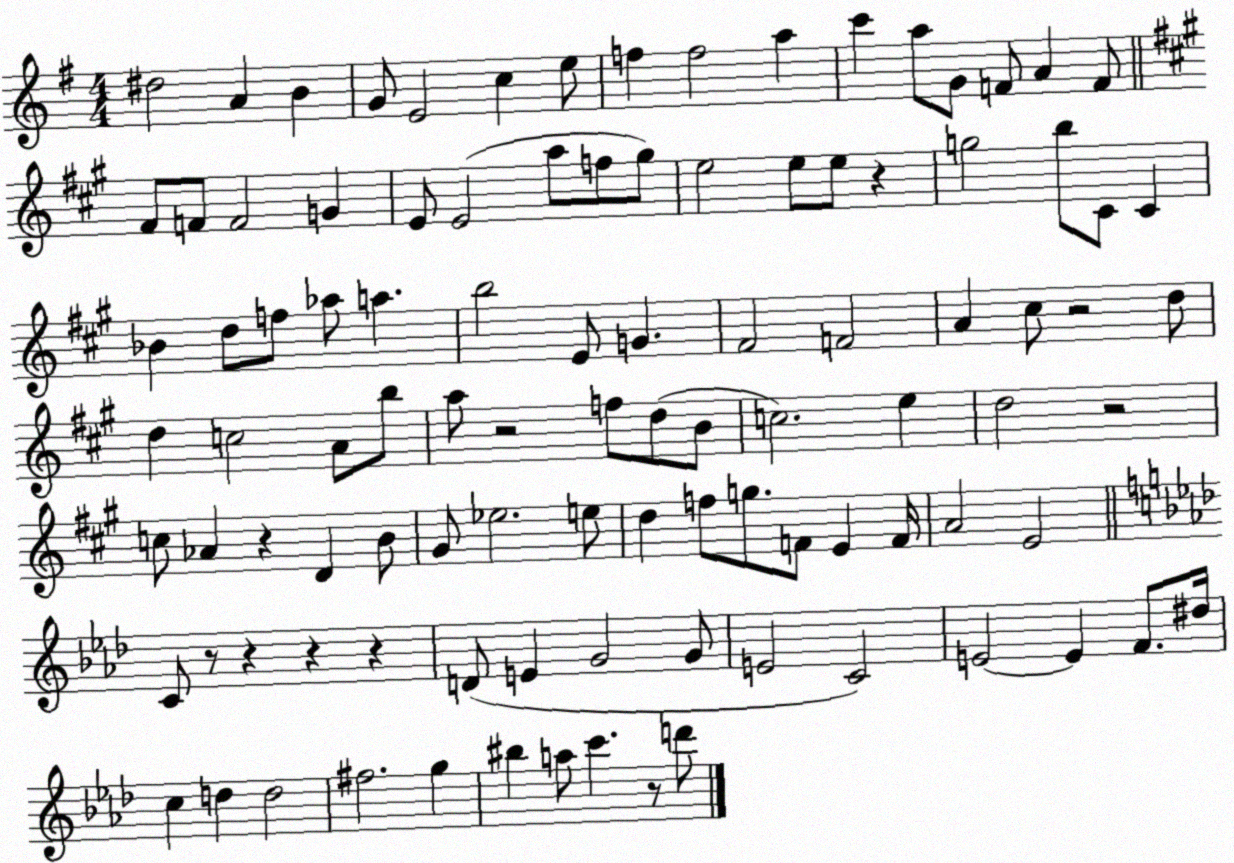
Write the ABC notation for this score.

X:1
T:
M:4/4
L:1/8
K:G
^d4 A2 B2 | G E4 c2 e | =f2 =f4 a2 | c'2 a G =F A2 =F ||
K:A
F =F =F4 =G2 | E (E4 a =f g) | e4 e e z2 | =g4 b C C2 |
_B2 d =f _a =a3 | b4 E =G3 | F4 =F4 | A2 c z4 d |
d2 =c4 A b | a z4 =f (d B | =c6) e2 | d4 z4 |
=c _A2 z2 D2 B | G _e6 =e | d2 =f =g3/2 =F E2 =F/2 | A4 E4 ||
K:Ab
C z z2 z2 z2 | (=D =E2 G4 G | =E4 C4) | =E4- =E2 F3/2 ^d/2 |
c2 =d2 =d4 | ^f6 g2 | ^b2 =a c'3 z =d' |]